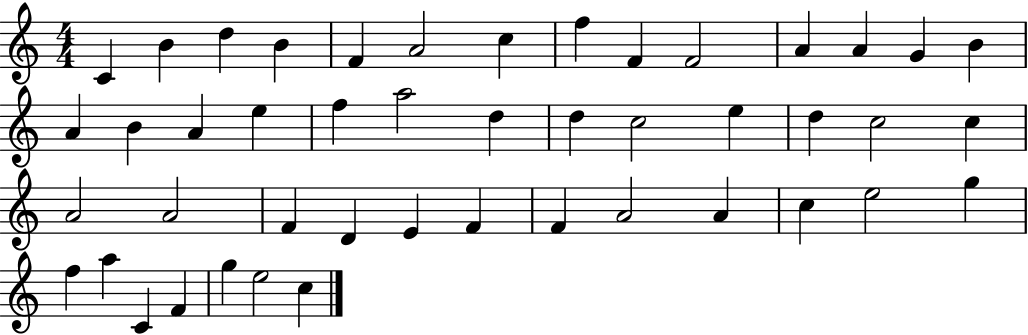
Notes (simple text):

C4/q B4/q D5/q B4/q F4/q A4/h C5/q F5/q F4/q F4/h A4/q A4/q G4/q B4/q A4/q B4/q A4/q E5/q F5/q A5/h D5/q D5/q C5/h E5/q D5/q C5/h C5/q A4/h A4/h F4/q D4/q E4/q F4/q F4/q A4/h A4/q C5/q E5/h G5/q F5/q A5/q C4/q F4/q G5/q E5/h C5/q